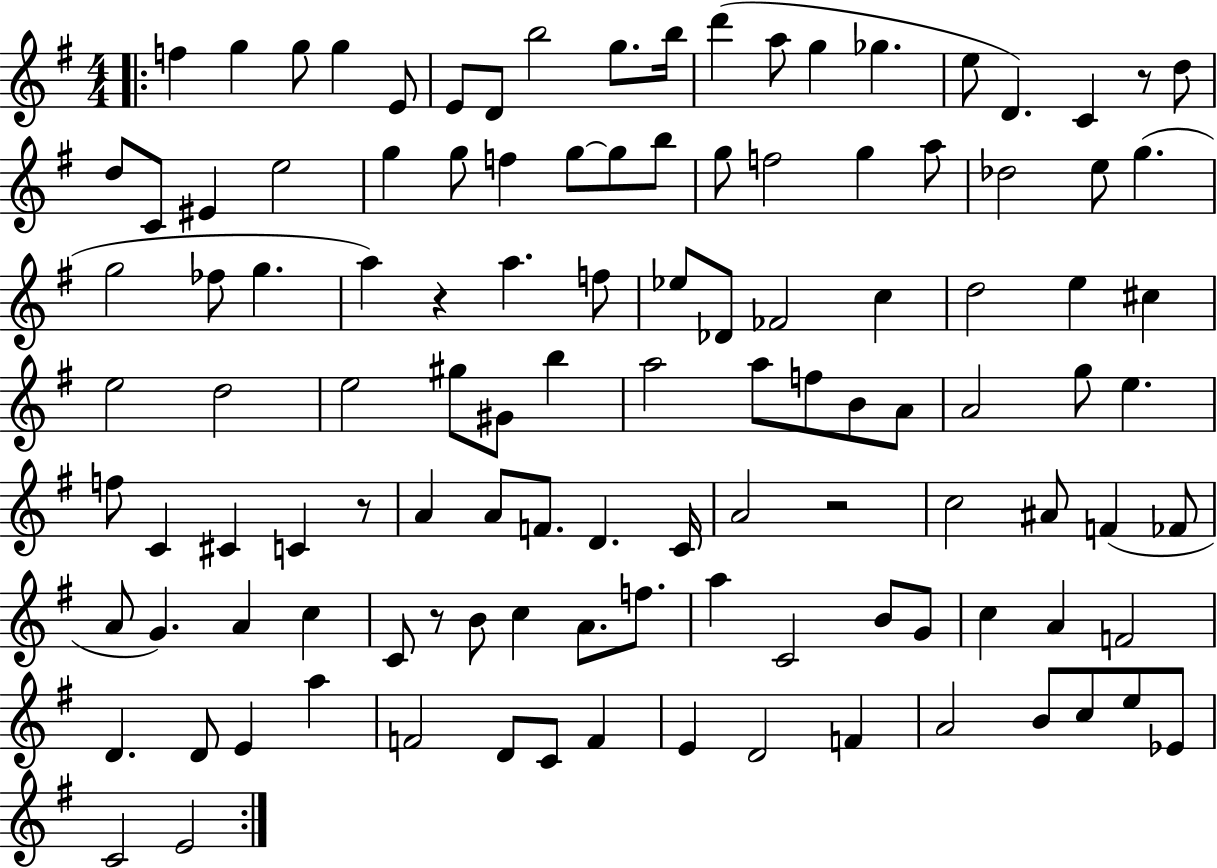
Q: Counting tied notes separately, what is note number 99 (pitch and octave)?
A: C4